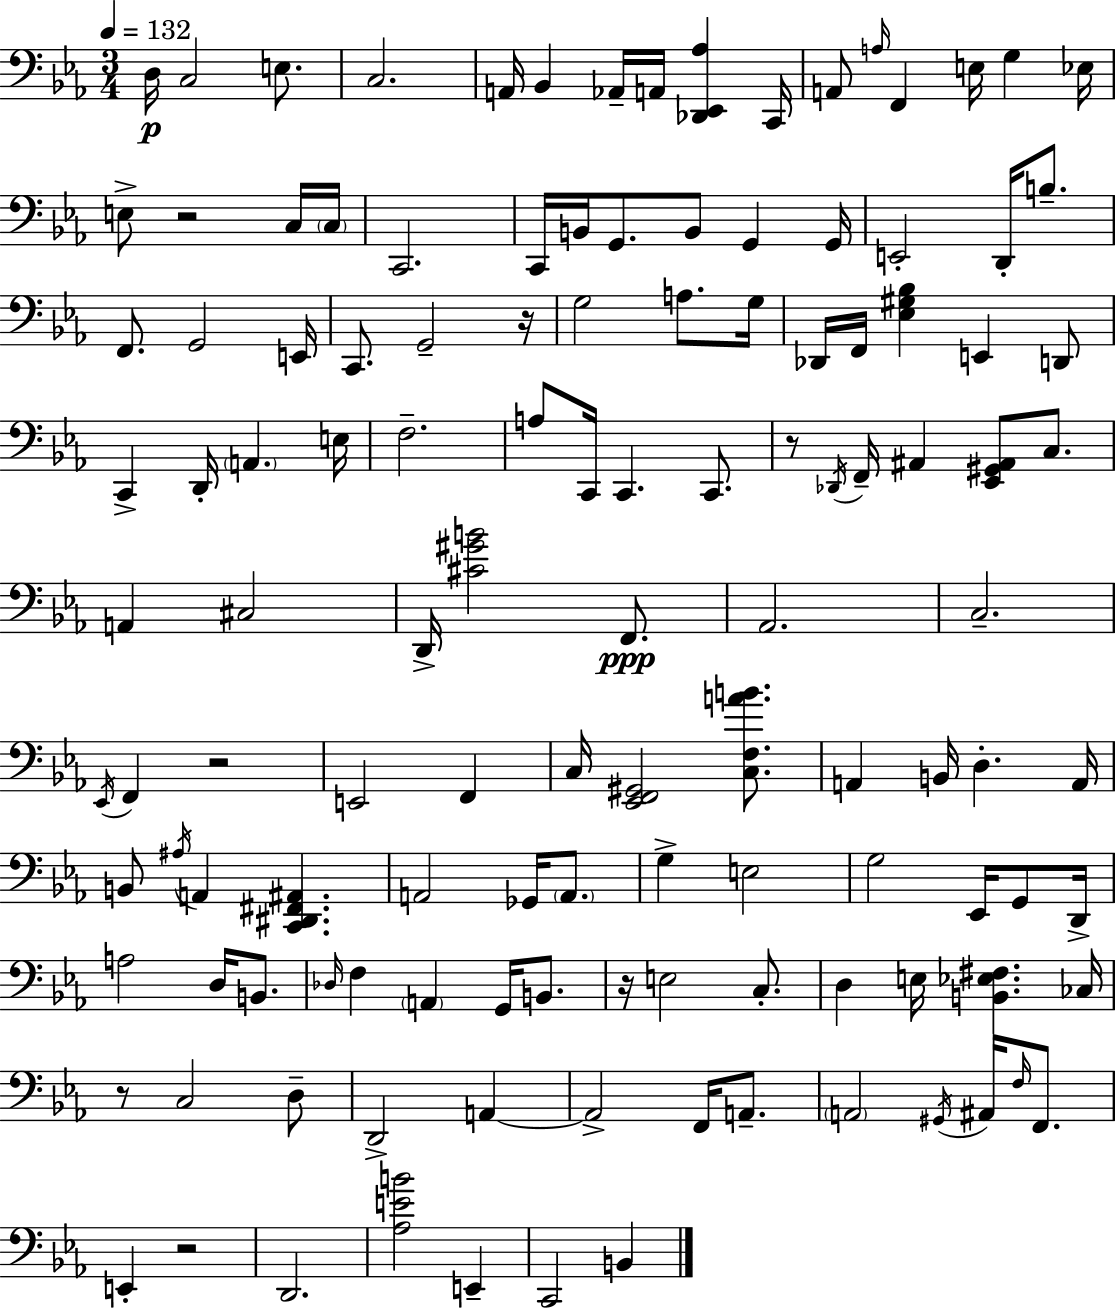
{
  \clef bass
  \numericTimeSignature
  \time 3/4
  \key ees \major
  \tempo 4 = 132
  d16\p c2 e8. | c2. | a,16 bes,4 aes,16-- a,16 <des, ees, aes>4 c,16 | a,8 \grace { a16 } f,4 e16 g4 ees16 | \break e8-> r2 c16 \parenthesize c16 | c,2. | c,16 b,16 g,8. b,8 g,4 g,16 | e,2-. d,16-. b8.-- | \break f,8. g,2 e,16 | c,8. g,2-- r16 | g2 a8. g16 | des,16 f,16 <ees gis bes>4 e,4 d,8 | \break c,4-> d,16-. \parenthesize a,4. e16 | f2.-- | a8 c,16 c,4. c,8. | r8 \acciaccatura { des,16 } f,16-- ais,4 <ees, gis, ais,>8 c8. | \break a,4 cis2 | d,16-> <cis' gis' b'>2 f,8.\ppp | aes,2. | c2.-- | \break \acciaccatura { ees,16 } f,4 r2 | e,2 f,4 | c16 <ees, f, gis,>2 <c f a' b'>8. | a,4 b,16 d4.-. a,16 | \break b,8 \acciaccatura { ais16 } a,4 <c, dis, fis, ais,>4. | a,2 ges,16 \parenthesize a,8. | g4-> e2 | g2 ees,16 g,8 d,16-> | \break a2 d16 b,8. | \grace { des16 } f4 \parenthesize a,4 g,16 b,8. | r16 e2 c8.-. | d4 e16 <b, ees fis>4. ces16 | \break r8 c2 d8-- | d,2-> a,4~ | a,2-> f,16 a,8.-- | \parenthesize a,2 \acciaccatura { gis,16 } ais,16 \grace { f16 } f,8. | \break e,4-. r2 | d,2. | <aes e' b'>2 e,4-- | c,2 b,4 | \break \bar "|."
}